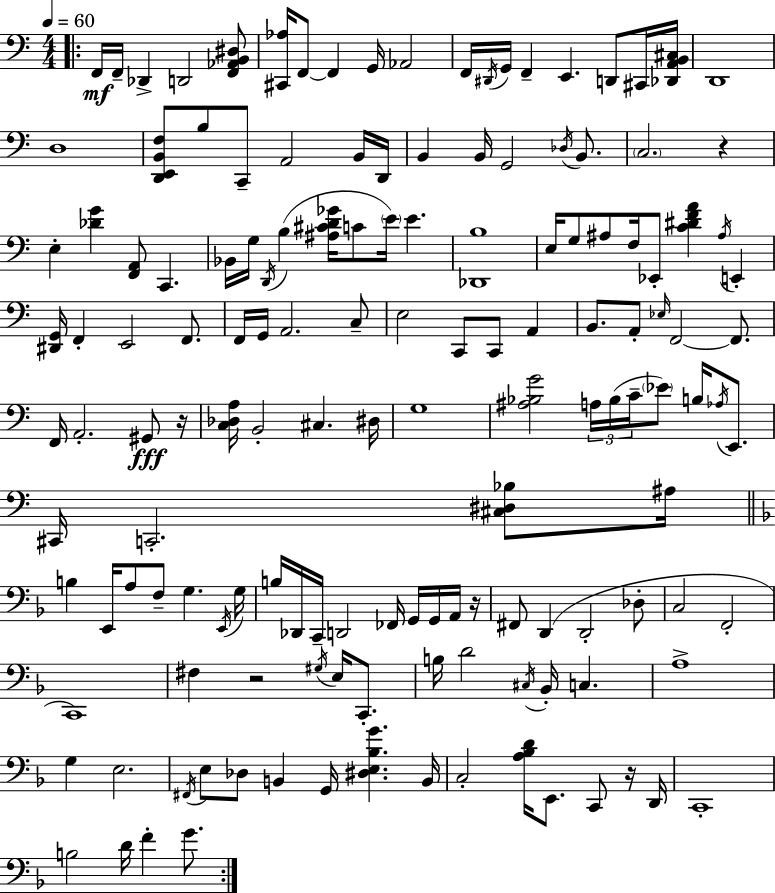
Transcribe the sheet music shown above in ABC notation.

X:1
T:
M:4/4
L:1/8
Q:1/4=60
K:Am clef=bass
|: !mf!F,,/2 !tenuto!F,,/2 !accent!_D,,2 =D,,4 [F,,_A,,B,,^D,] | [^C,,_A,]/2 F,,- F,,2 G,,/2 _A,,4 | F,,/2 {/^D,,/2} G,,/2 !tenuto!F,,2 E,,3 =D,, ^C,,/2 [_D,,A,,B,,^C,]/2 | D,,8 |
D,8 | [D,,E,,B,,F,] B, !tenuto!C,, A,,4 B,,/2 D,,/2 | B,,2 B,,/2 G,,4 {/_D,/2} B,,3/2 | C,6 z2 |
.E,2 [_DG]2 [F,,A,,] C,,3 | _B,,/2 G,/2 {/D,,/2} (=B,2 [^A,^CD_G]/2 =C E/2) E3 | [_D,,B,]8 | E,/2 G, ^A, F,/2 ._E,, [C^DF=A]2 {/^A,/2} .=E,,2 |
[^D,,G,,]/2 .F,,2 E,,4 F,,3/2 | F,,/2 G,,/2 A,,6 !tenuto!C, | E,4 C,, C,, A,,2 | B,,3/2 .A,, {_E,/2} F,,4- F,,3/2 |
F,,/2 .A,,6 !fff!^G,, z/2 | [C,_D,A,]/2 .B,,4 ^C,3 ^D,/2 | G,8 | [^A,_B,G]4 (3=A,/2 (_B,/2 !tenuto!C/2 _E) =B,/2 {/_A,/2} =E,,3/2 |
^C,,/2 .=C,,6 [^C,^D,_B,] ^A,/2 ||
K:F clef=bass
=B,2 E,,/2 A, !tenuto!F, G,3 {/E,,/2} G,/2 | =B,/2 _D,,/2 !tenuto!C,,/2 =D,,4 _F,,/2 G,,/2 G,,/2 A,,/2 z/2 | ^F,, (D,,2 .D,,4 ._D, | C,4 .F,,4 |
C,,8) | ^F,2 z4 {/^G,/2} E,/2 .C,,3/2 | =B,/2 D4 {/^C,/2} ._B,,/2 =C,3 | !accent!A,8 |
G,2 E,6 | {/^F,,/2} E, _D, =B,,2 G,,/2 [^D,E,_B,G]3 =B,,/2 | .C,4 [A,B,D]/2 E,,3/2 C,, z/2 D,,/2 | .C,,8 |
=B,4 D/2 .F2 G3/2 :|